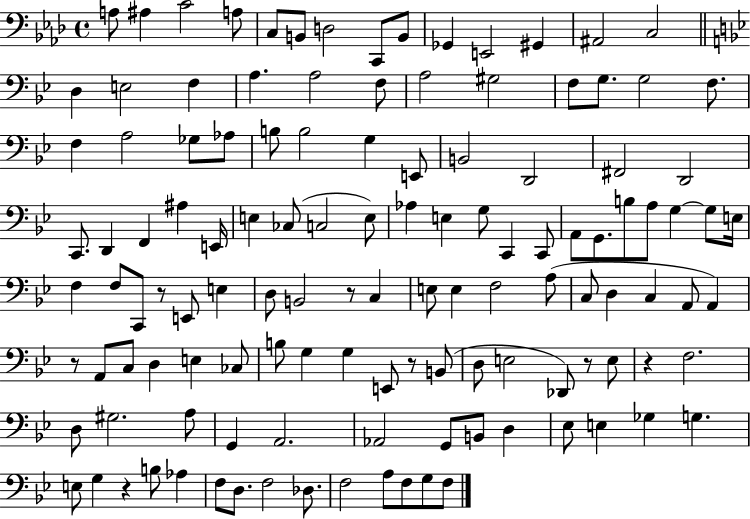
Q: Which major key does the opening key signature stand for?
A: Ab major